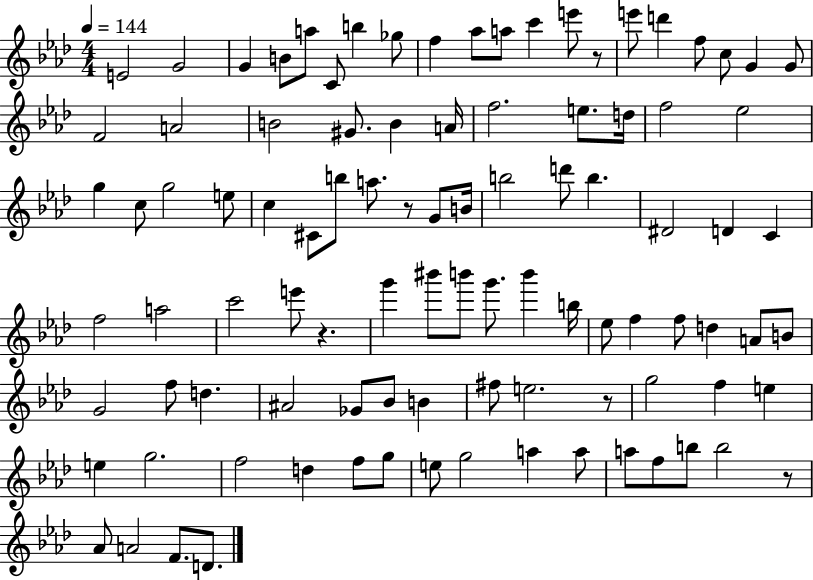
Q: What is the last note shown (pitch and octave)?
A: D4